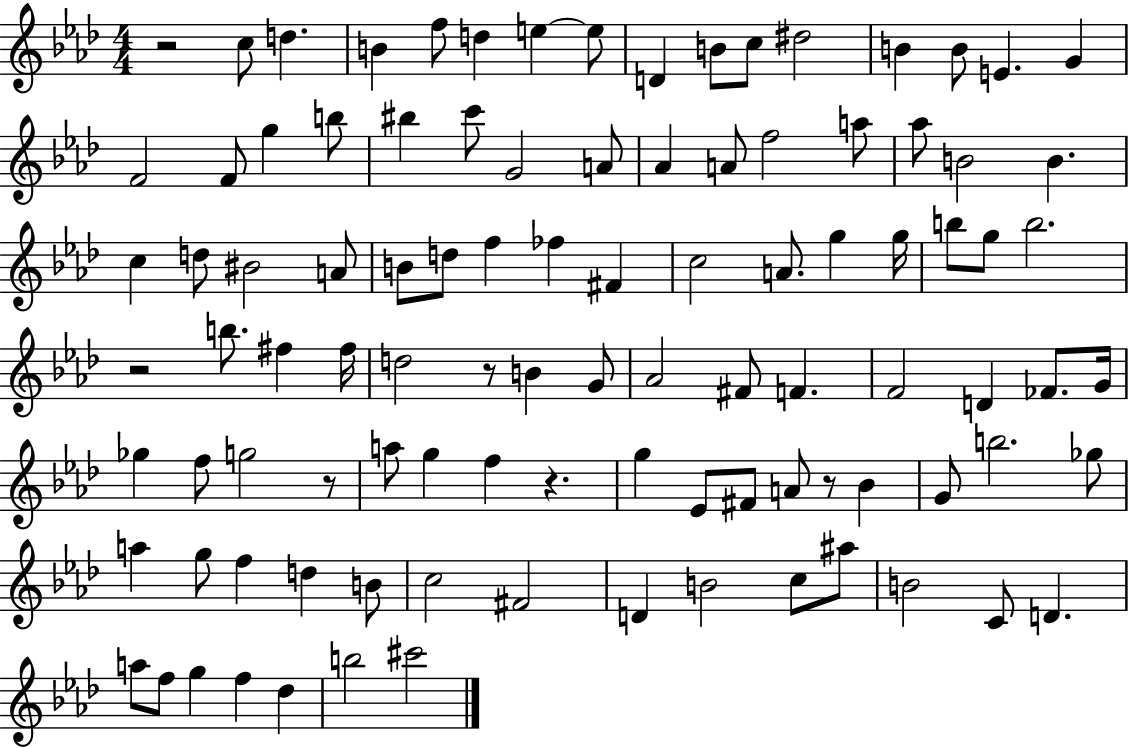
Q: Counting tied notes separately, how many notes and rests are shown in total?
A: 100